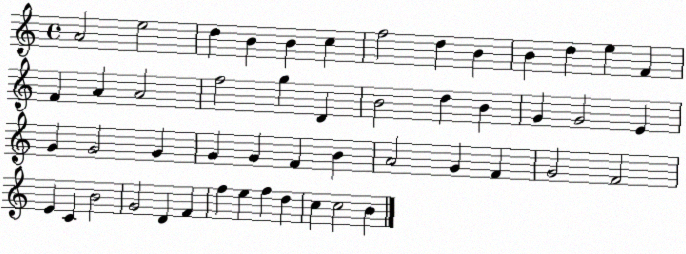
X:1
T:
M:C
L:1/8
K:C
A4 e4 | d2 B2 B2 c2 | f4 d2 B2 | B2 d2 e2 F2 |
F2 A2 A4 | f4 g2 D2 | B4 d2 B2 | G2 G4 E2 |
G2 G4 G2 | G2 G2 F2 B2 | A4 G2 F2 | G4 F4 |
E2 C2 B4 | G4 D2 F2 | f2 e2 f2 d2 | c2 c4 B2 |]